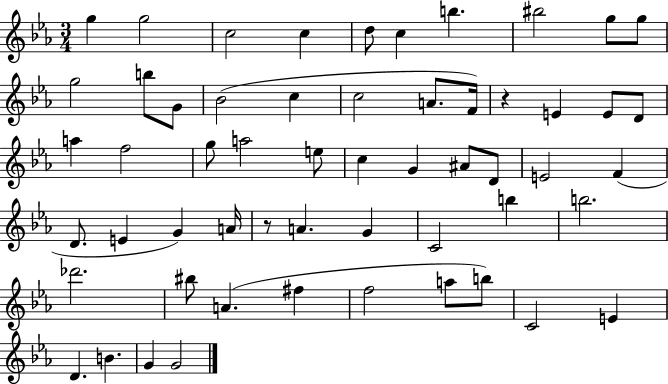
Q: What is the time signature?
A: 3/4